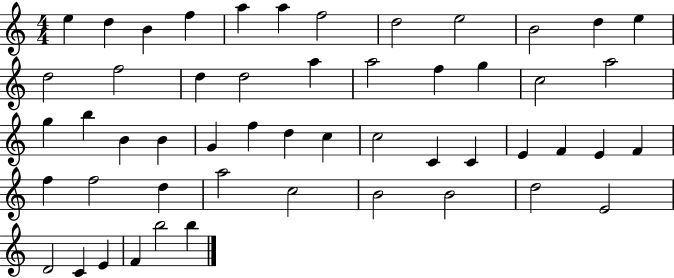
E5/q D5/q B4/q F5/q A5/q A5/q F5/h D5/h E5/h B4/h D5/q E5/q D5/h F5/h D5/q D5/h A5/q A5/h F5/q G5/q C5/h A5/h G5/q B5/q B4/q B4/q G4/q F5/q D5/q C5/q C5/h C4/q C4/q E4/q F4/q E4/q F4/q F5/q F5/h D5/q A5/h C5/h B4/h B4/h D5/h E4/h D4/h C4/q E4/q F4/q B5/h B5/q